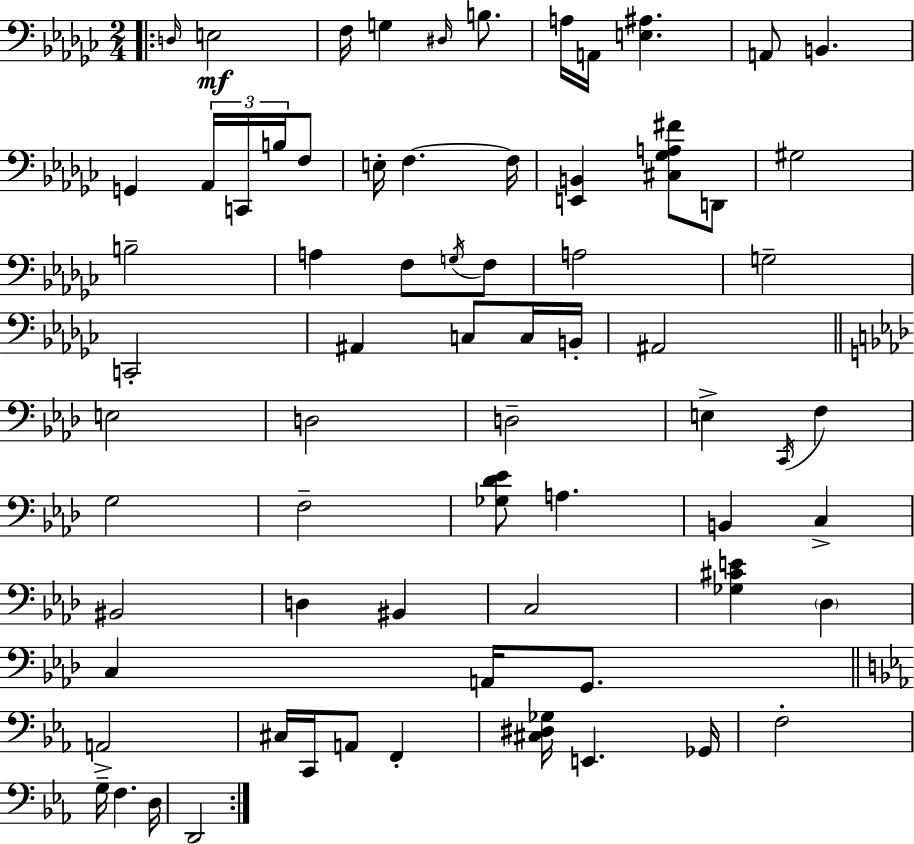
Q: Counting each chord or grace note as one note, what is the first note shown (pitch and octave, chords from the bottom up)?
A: D3